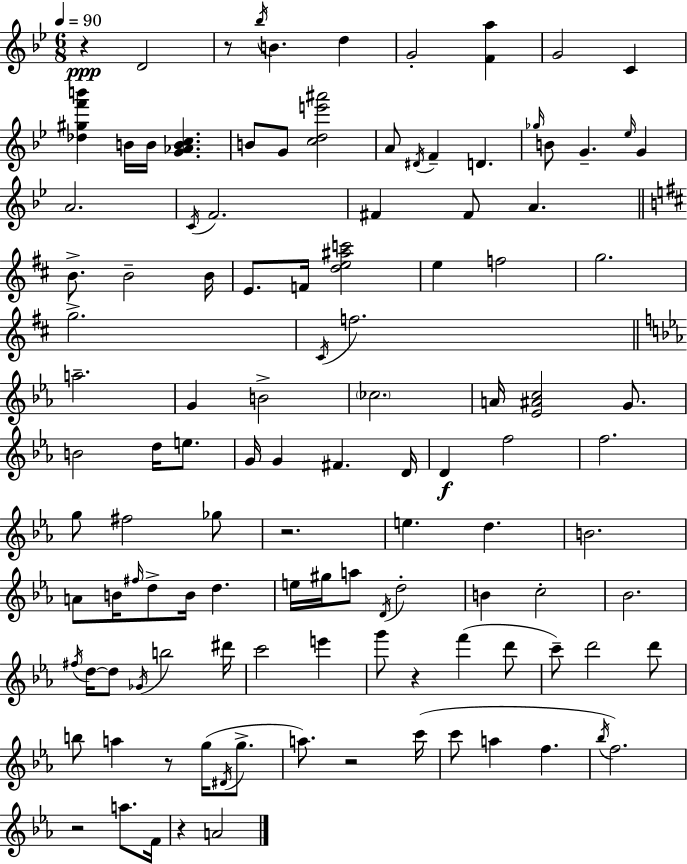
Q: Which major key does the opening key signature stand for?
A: Bb major